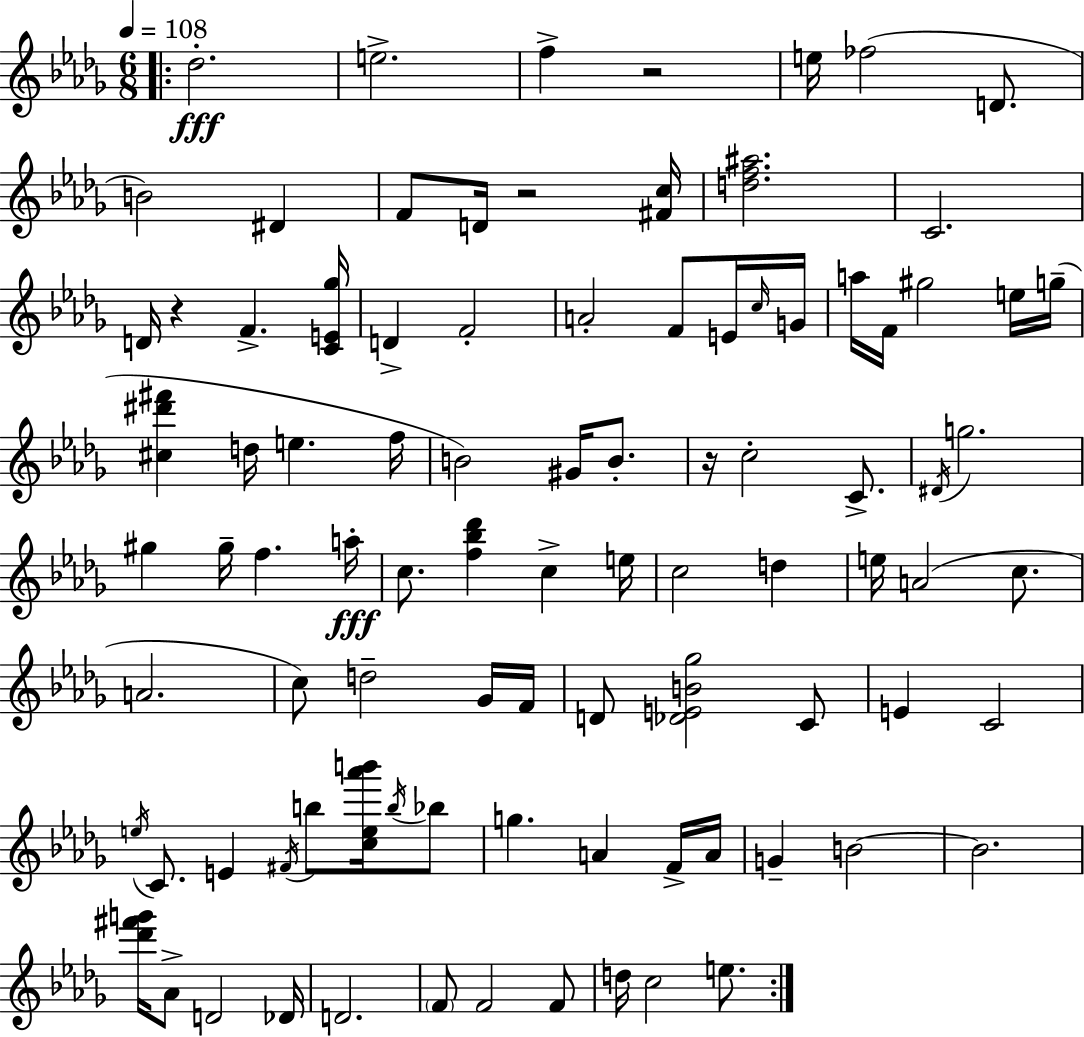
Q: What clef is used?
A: treble